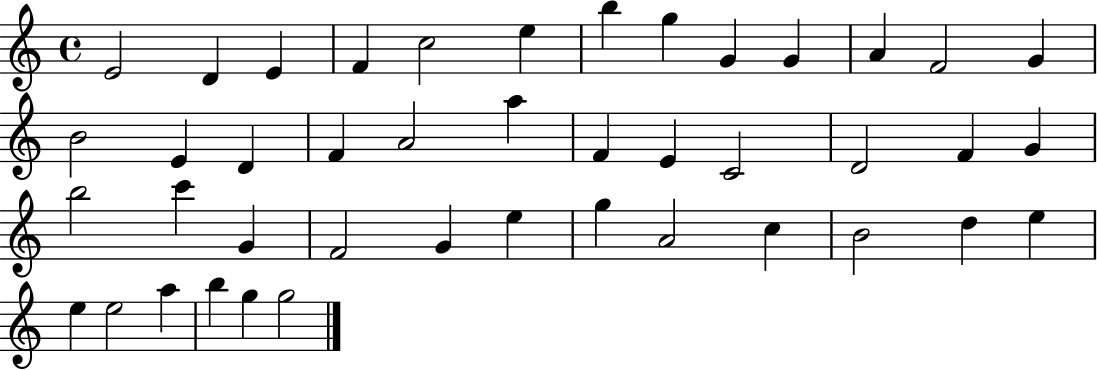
{
  \clef treble
  \time 4/4
  \defaultTimeSignature
  \key c \major
  e'2 d'4 e'4 | f'4 c''2 e''4 | b''4 g''4 g'4 g'4 | a'4 f'2 g'4 | \break b'2 e'4 d'4 | f'4 a'2 a''4 | f'4 e'4 c'2 | d'2 f'4 g'4 | \break b''2 c'''4 g'4 | f'2 g'4 e''4 | g''4 a'2 c''4 | b'2 d''4 e''4 | \break e''4 e''2 a''4 | b''4 g''4 g''2 | \bar "|."
}